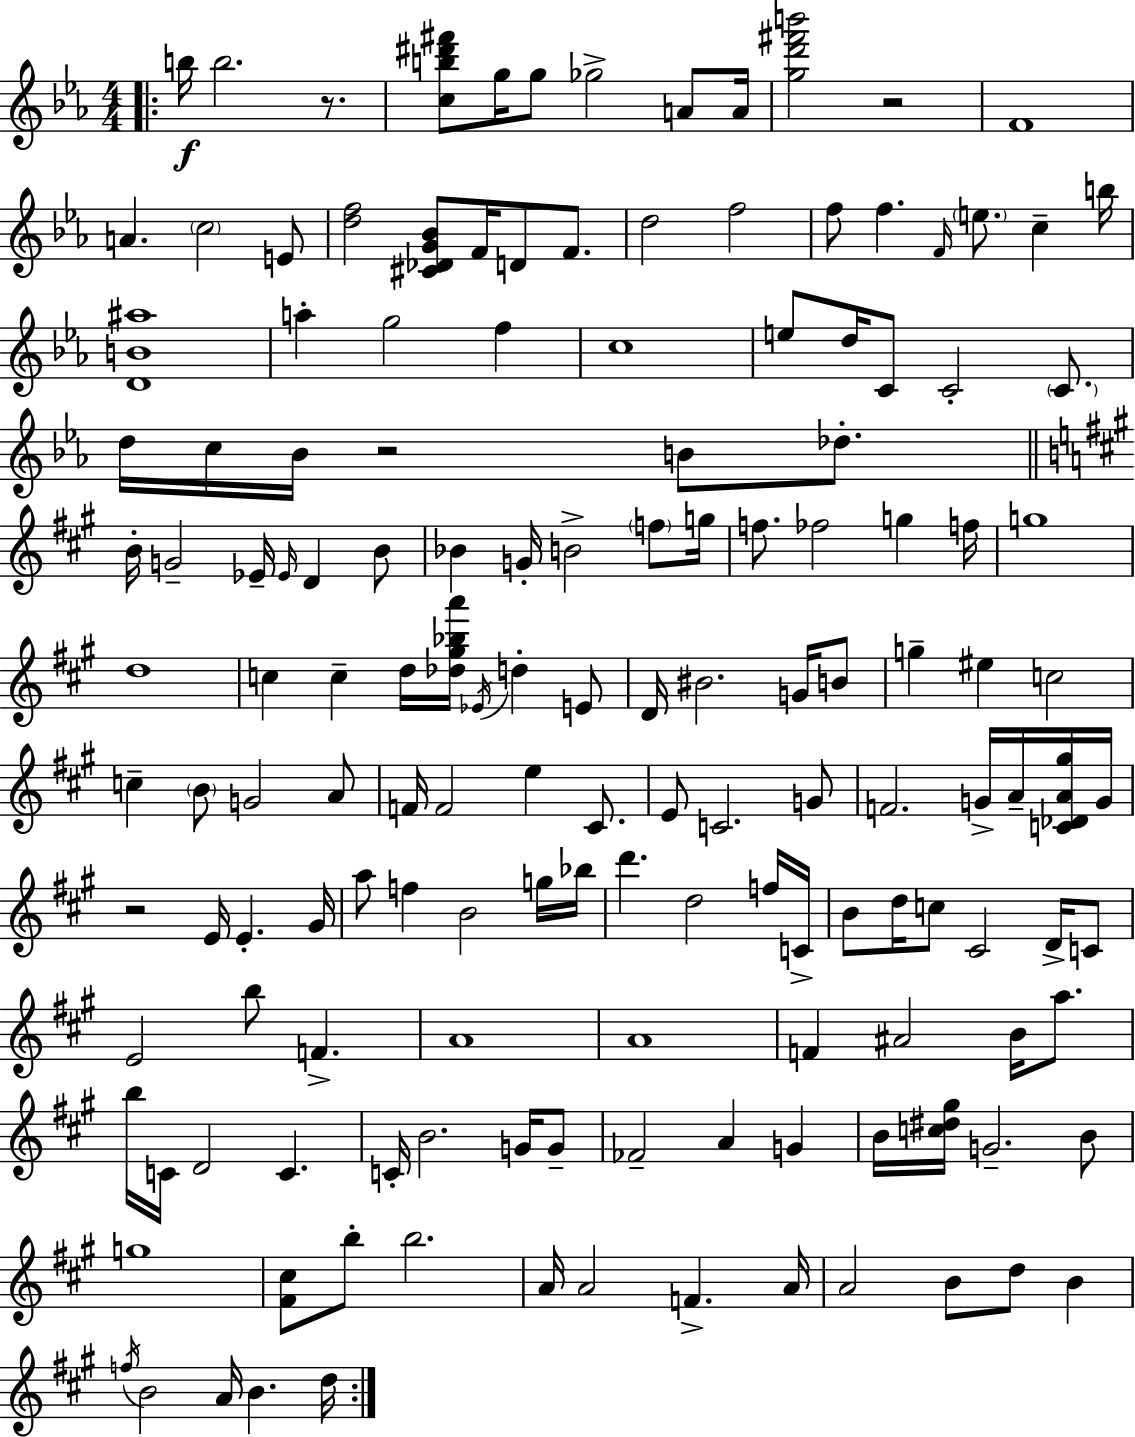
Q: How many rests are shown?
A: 4